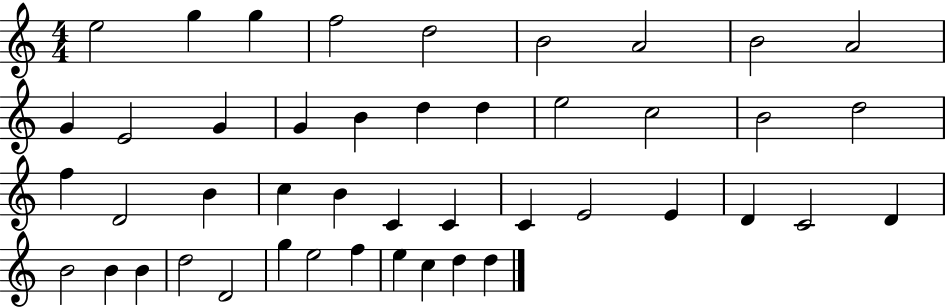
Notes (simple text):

E5/h G5/q G5/q F5/h D5/h B4/h A4/h B4/h A4/h G4/q E4/h G4/q G4/q B4/q D5/q D5/q E5/h C5/h B4/h D5/h F5/q D4/h B4/q C5/q B4/q C4/q C4/q C4/q E4/h E4/q D4/q C4/h D4/q B4/h B4/q B4/q D5/h D4/h G5/q E5/h F5/q E5/q C5/q D5/q D5/q